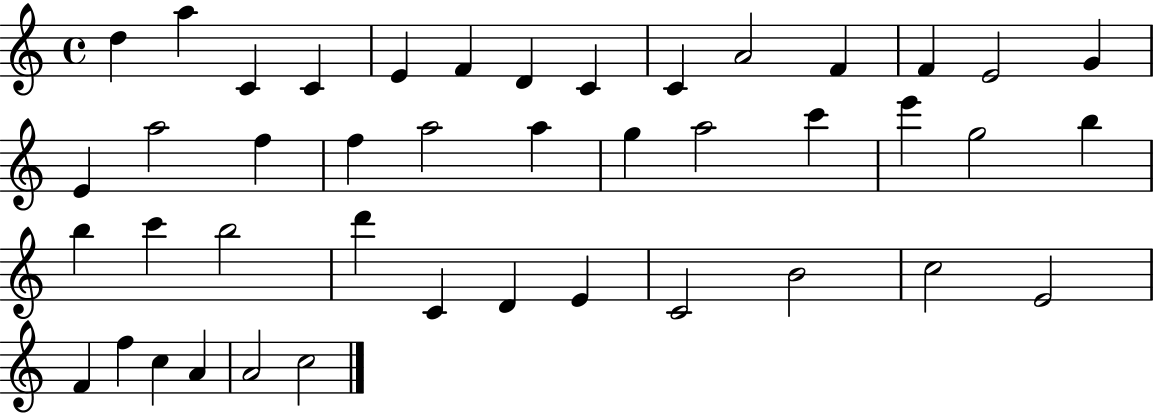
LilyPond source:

{
  \clef treble
  \time 4/4
  \defaultTimeSignature
  \key c \major
  d''4 a''4 c'4 c'4 | e'4 f'4 d'4 c'4 | c'4 a'2 f'4 | f'4 e'2 g'4 | \break e'4 a''2 f''4 | f''4 a''2 a''4 | g''4 a''2 c'''4 | e'''4 g''2 b''4 | \break b''4 c'''4 b''2 | d'''4 c'4 d'4 e'4 | c'2 b'2 | c''2 e'2 | \break f'4 f''4 c''4 a'4 | a'2 c''2 | \bar "|."
}